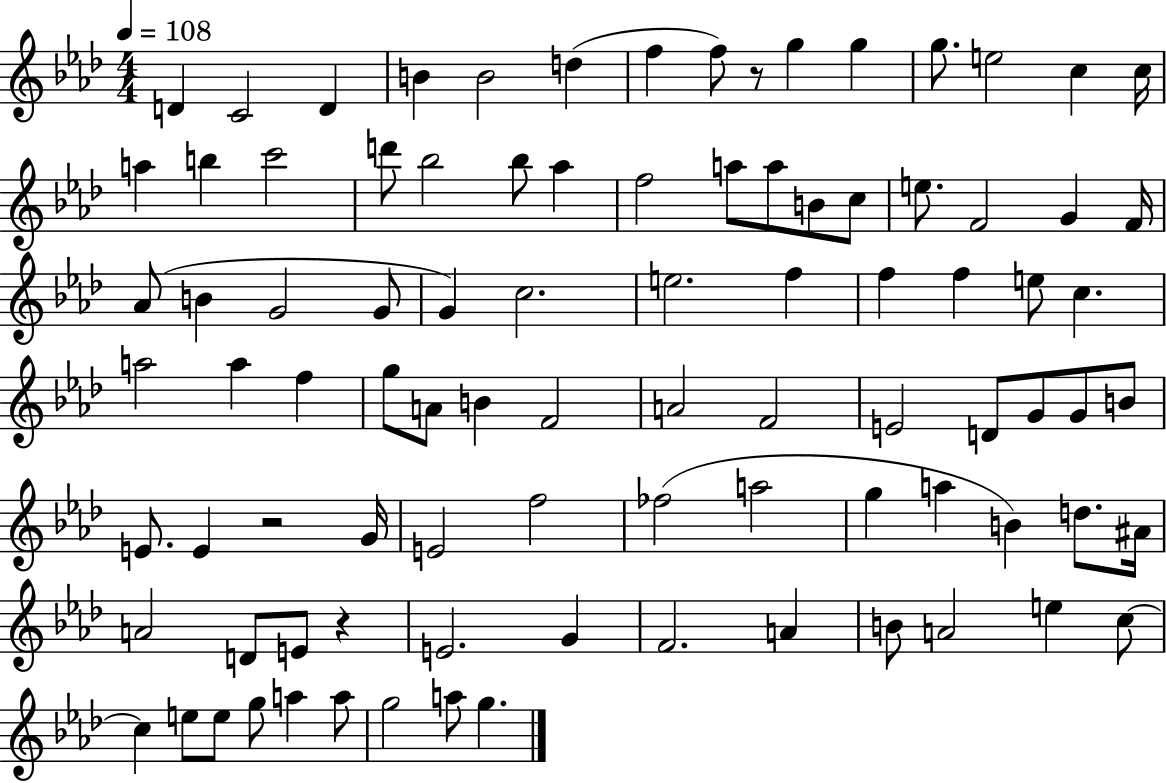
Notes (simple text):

D4/q C4/h D4/q B4/q B4/h D5/q F5/q F5/e R/e G5/q G5/q G5/e. E5/h C5/q C5/s A5/q B5/q C6/h D6/e Bb5/h Bb5/e Ab5/q F5/h A5/e A5/e B4/e C5/e E5/e. F4/h G4/q F4/s Ab4/e B4/q G4/h G4/e G4/q C5/h. E5/h. F5/q F5/q F5/q E5/e C5/q. A5/h A5/q F5/q G5/e A4/e B4/q F4/h A4/h F4/h E4/h D4/e G4/e G4/e B4/e E4/e. E4/q R/h G4/s E4/h F5/h Fb5/h A5/h G5/q A5/q B4/q D5/e. A#4/s A4/h D4/e E4/e R/q E4/h. G4/q F4/h. A4/q B4/e A4/h E5/q C5/e C5/q E5/e E5/e G5/e A5/q A5/e G5/h A5/e G5/q.